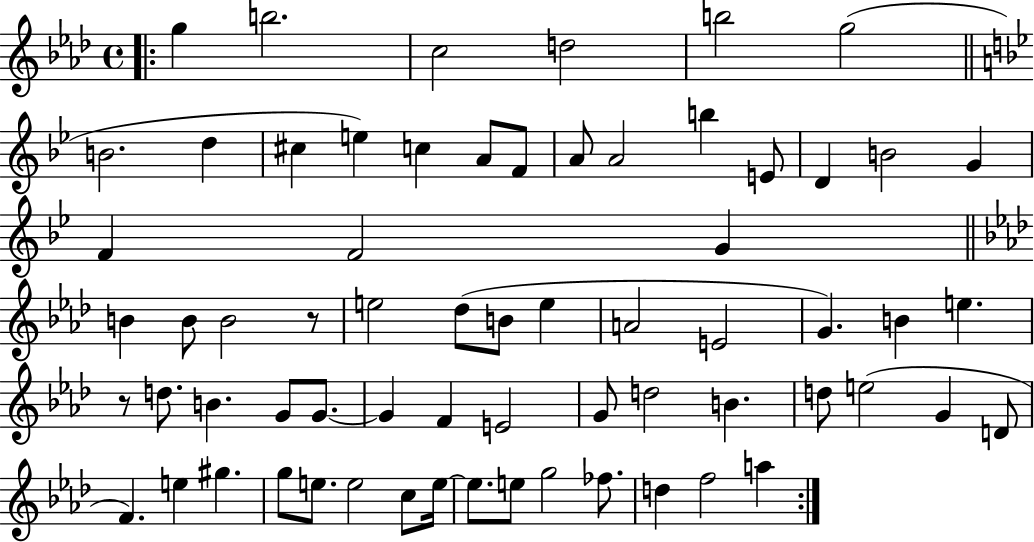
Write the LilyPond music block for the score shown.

{
  \clef treble
  \time 4/4
  \defaultTimeSignature
  \key aes \major
  \repeat volta 2 { \bar ".|:" g''4 b''2. | c''2 d''2 | b''2 g''2( | \bar "||" \break \key bes \major b'2. d''4 | cis''4 e''4) c''4 a'8 f'8 | a'8 a'2 b''4 e'8 | d'4 b'2 g'4 | \break f'4 f'2 g'4 | \bar "||" \break \key aes \major b'4 b'8 b'2 r8 | e''2 des''8( b'8 e''4 | a'2 e'2 | g'4.) b'4 e''4. | \break r8 d''8. b'4. g'8 g'8.~ | g'4 f'4 e'2 | g'8 d''2 b'4. | d''8 e''2( g'4 d'8 | \break f'4.) e''4 gis''4. | g''8 e''8. e''2 c''8 e''16~ | e''8. e''8 g''2 fes''8. | d''4 f''2 a''4 | \break }
}